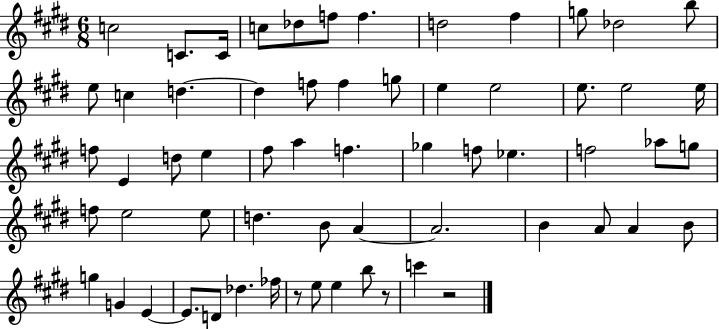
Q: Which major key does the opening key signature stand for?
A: E major